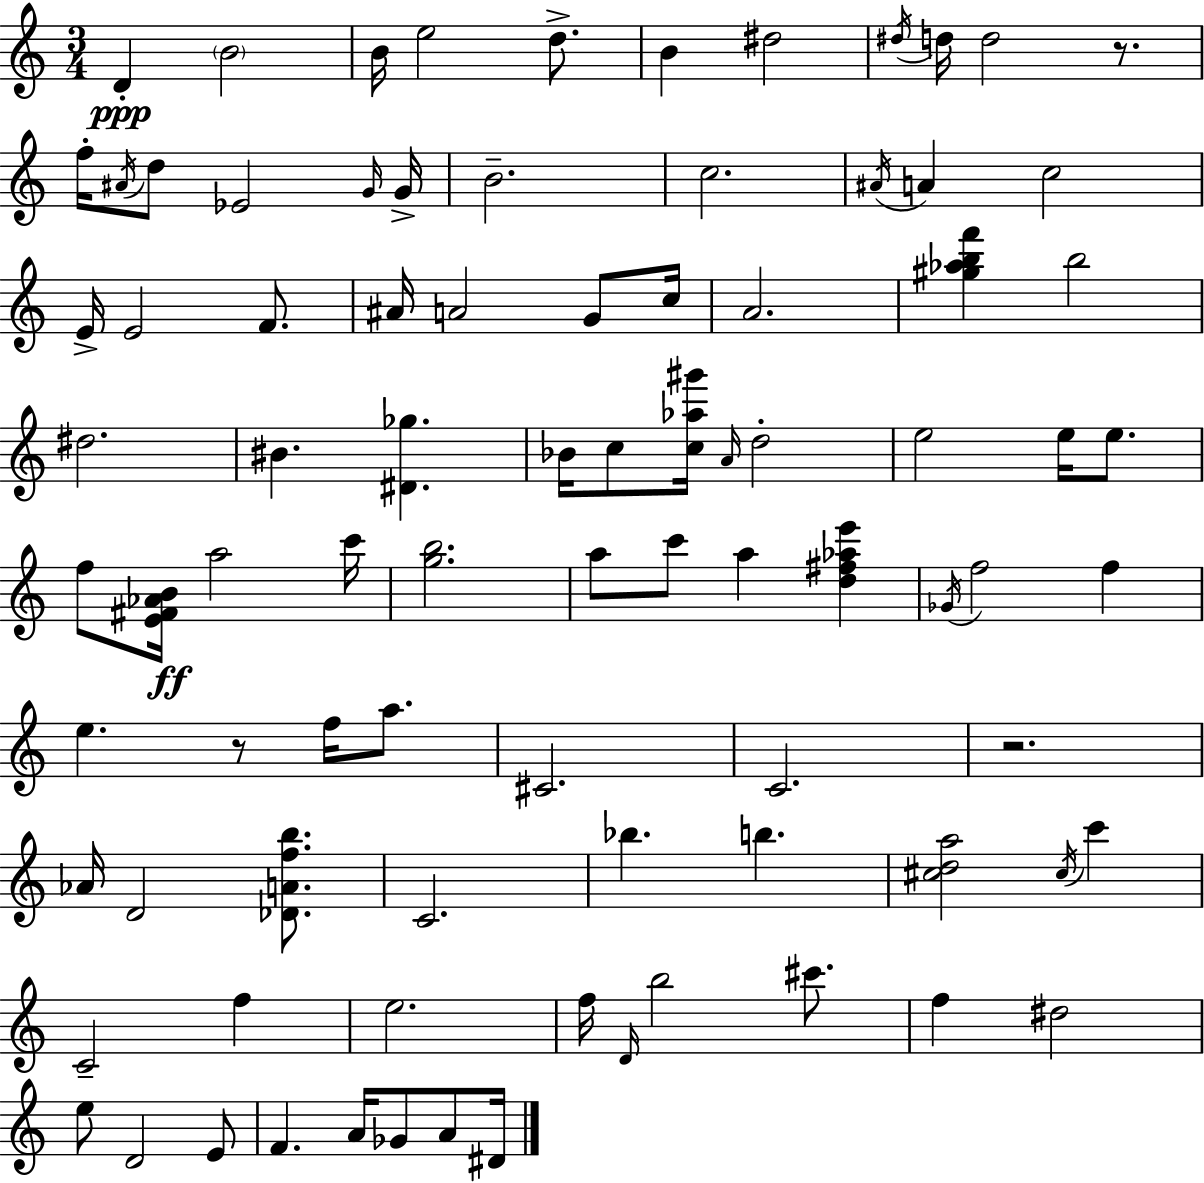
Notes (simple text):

D4/q B4/h B4/s E5/h D5/e. B4/q D#5/h {D#5/s} D5/s D5/h R/e. F5/s {A#4/s} D5/e Eb4/h {G4/s} G4/s B4/h. C5/h. {A#4/s} A4/q C5/h E4/s E4/h F4/e. A#4/s A4/h G4/e C5/s A4/h. [G#5,Ab5,B5,F6]/q B5/h D#5/h. B#4/q. [D#4,Gb5]/q. Bb4/s C5/e [C5,Ab5,G#6]/s {A4/s} D5/h E5/h E5/s E5/e. F5/e [E4,F#4,Ab4,B4]/s A5/h C6/s [G5,B5]/h. A5/e C6/e A5/q [D5,F#5,Ab5,E6]/q {Gb4/s} F5/h F5/q E5/q. R/e F5/s A5/e. C#4/h. C4/h. R/h. Ab4/s D4/h [Db4,A4,F5,B5]/e. C4/h. Bb5/q. B5/q. [C#5,D5,A5]/h {C#5/s} C6/q C4/h F5/q E5/h. F5/s {D4/s} B5/h C#6/e. F5/q D#5/h E5/e D4/h E4/e F4/q. A4/s Gb4/e A4/e D#4/s